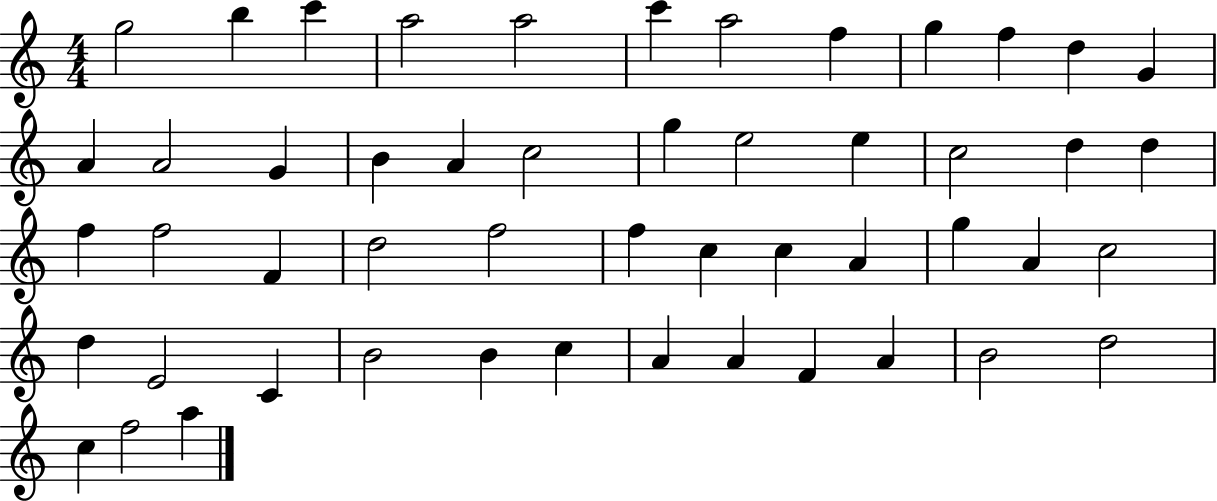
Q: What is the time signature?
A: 4/4